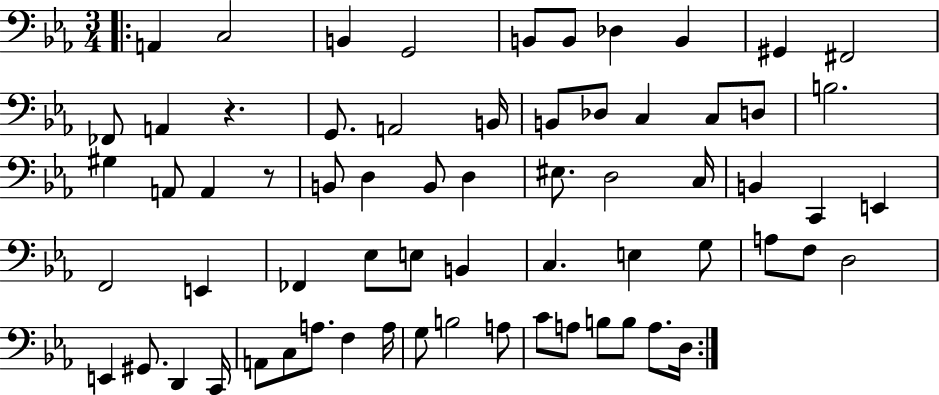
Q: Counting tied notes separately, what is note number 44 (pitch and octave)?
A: A3